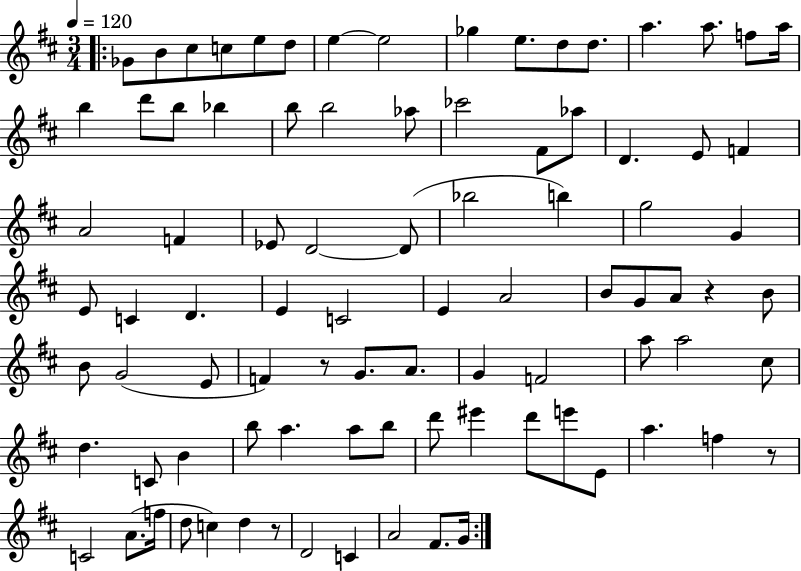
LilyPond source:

{
  \clef treble
  \numericTimeSignature
  \time 3/4
  \key d \major
  \tempo 4 = 120
  \repeat volta 2 { \bar ".|:" ges'8 b'8 cis''8 c''8 e''8 d''8 | e''4~ e''2 | ges''4 e''8. d''8 d''8. | a''4. a''8. f''8 a''16 | \break b''4 d'''8 b''8 bes''4 | b''8 b''2 aes''8 | ces'''2 fis'8 aes''8 | d'4. e'8 f'4 | \break a'2 f'4 | ees'8 d'2~ d'8( | bes''2 b''4) | g''2 g'4 | \break e'8 c'4 d'4. | e'4 c'2 | e'4 a'2 | b'8 g'8 a'8 r4 b'8 | \break b'8 g'2( e'8 | f'4) r8 g'8. a'8. | g'4 f'2 | a''8 a''2 cis''8 | \break d''4. c'8 b'4 | b''8 a''4. a''8 b''8 | d'''8 eis'''4 d'''8 e'''8 e'8 | a''4. f''4 r8 | \break c'2 a'8.( f''16 | d''8 c''4) d''4 r8 | d'2 c'4 | a'2 fis'8. g'16 | \break }
}